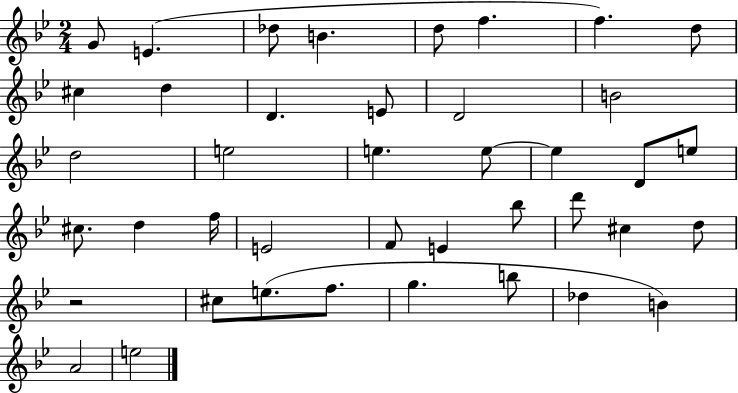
G4/e E4/q. Db5/e B4/q. D5/e F5/q. F5/q. D5/e C#5/q D5/q D4/q. E4/e D4/h B4/h D5/h E5/h E5/q. E5/e E5/q D4/e E5/e C#5/e. D5/q F5/s E4/h F4/e E4/q Bb5/e D6/e C#5/q D5/e R/h C#5/e E5/e. F5/e. G5/q. B5/e Db5/q B4/q A4/h E5/h